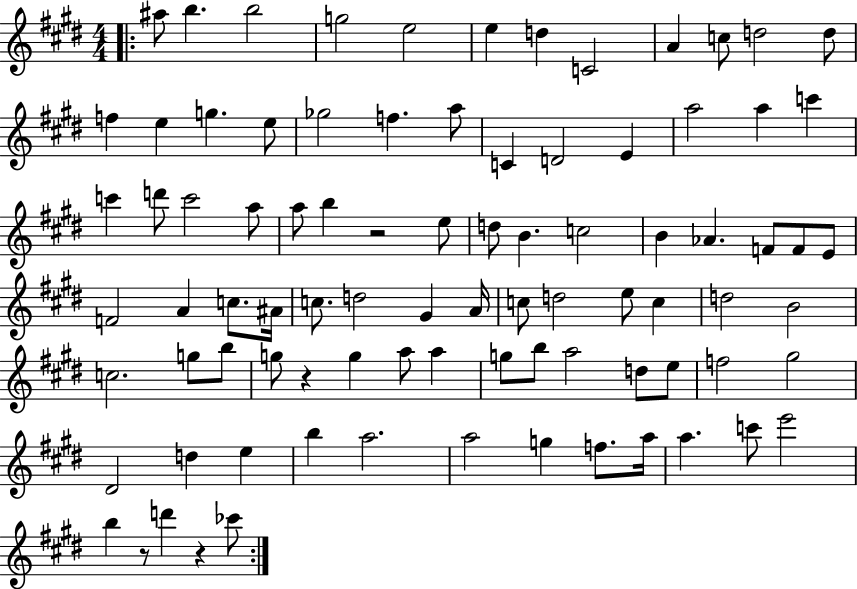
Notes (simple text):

A#5/e B5/q. B5/h G5/h E5/h E5/q D5/q C4/h A4/q C5/e D5/h D5/e F5/q E5/q G5/q. E5/e Gb5/h F5/q. A5/e C4/q D4/h E4/q A5/h A5/q C6/q C6/q D6/e C6/h A5/e A5/e B5/q R/h E5/e D5/e B4/q. C5/h B4/q Ab4/q. F4/e F4/e E4/e F4/h A4/q C5/e. A#4/s C5/e. D5/h G#4/q A4/s C5/e D5/h E5/e C5/q D5/h B4/h C5/h. G5/e B5/e G5/e R/q G5/q A5/e A5/q G5/e B5/e A5/h D5/e E5/e F5/h G#5/h D#4/h D5/q E5/q B5/q A5/h. A5/h G5/q F5/e. A5/s A5/q. C6/e E6/h B5/q R/e D6/q R/q Cb6/e